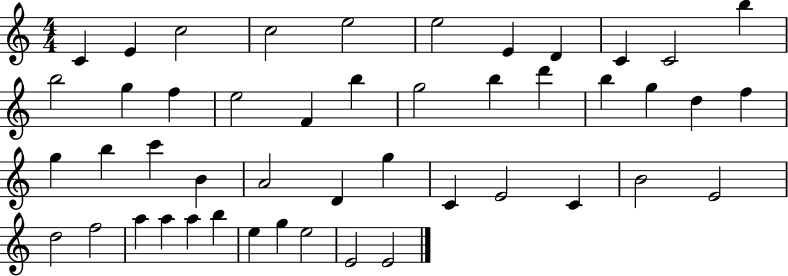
X:1
T:
M:4/4
L:1/8
K:C
C2 E2 c4 | c4 e4 | e4 E2 D2 | C2 C4 b2 |
b4 g2 f2 | e4 F2 b2 | g4 b2 d'2 | b2 g2 d2 f2 |
g2 b2 c'2 B2 | A4 D2 g2 | C2 E4 C2 | B4 E4 |
d4 f4 | a2 a2 a2 b2 | e2 g2 e4 | E4 E4 |]